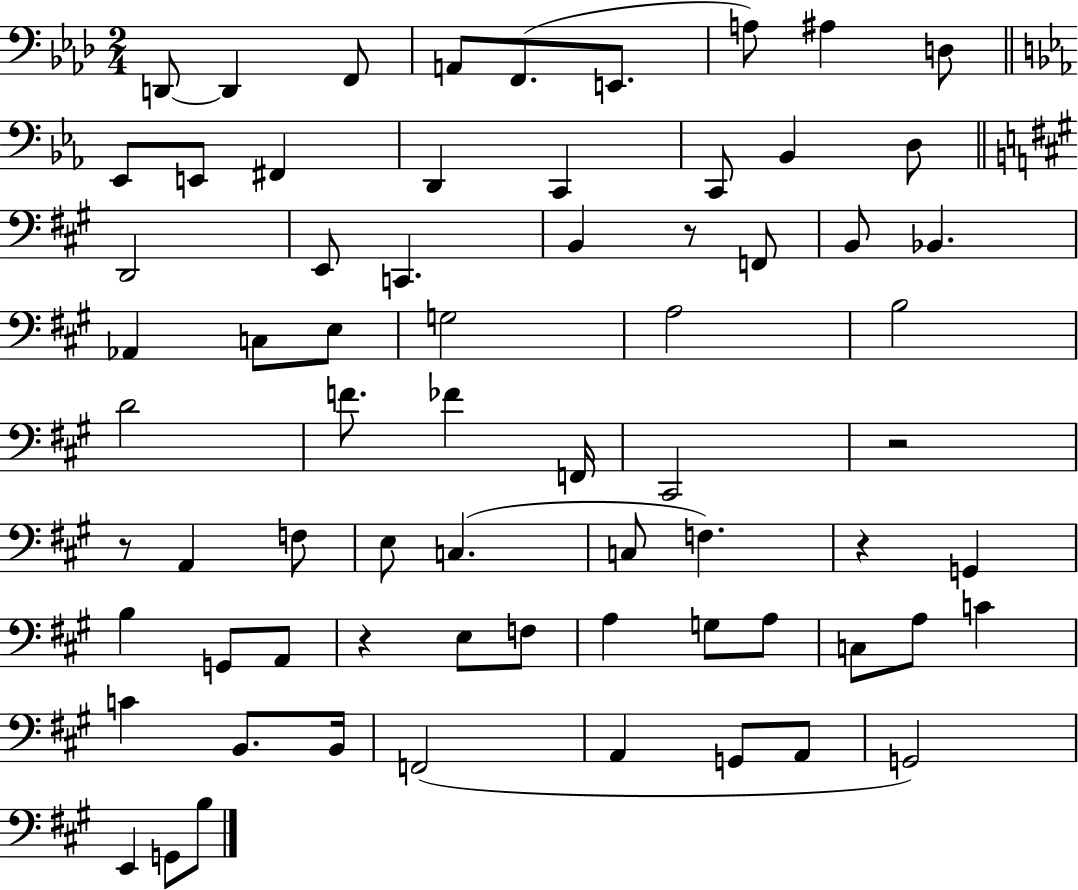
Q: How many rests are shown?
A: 5